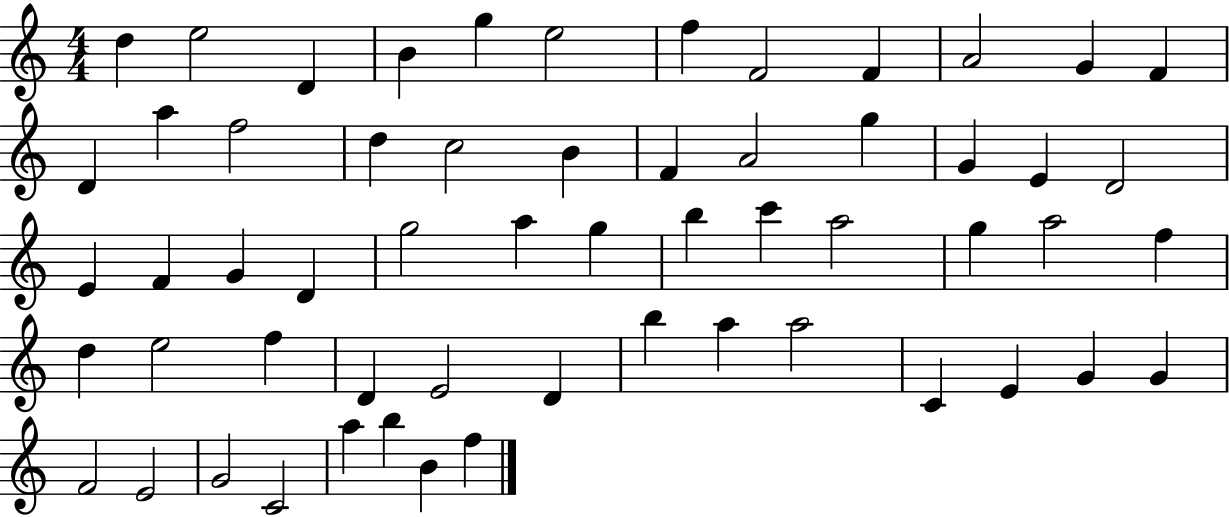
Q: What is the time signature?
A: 4/4